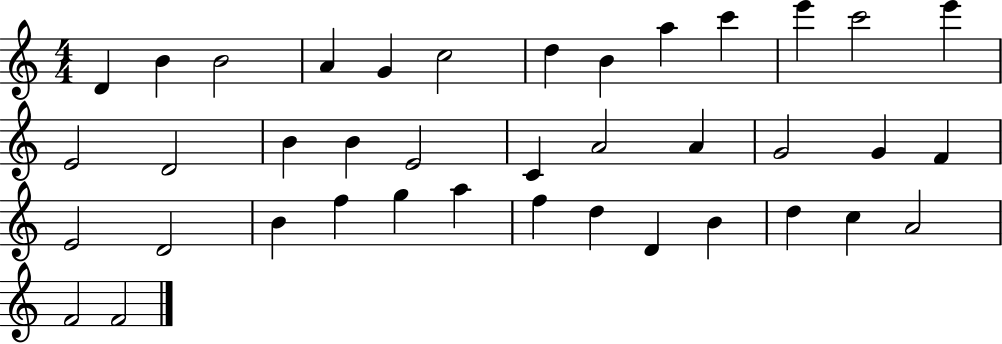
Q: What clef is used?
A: treble